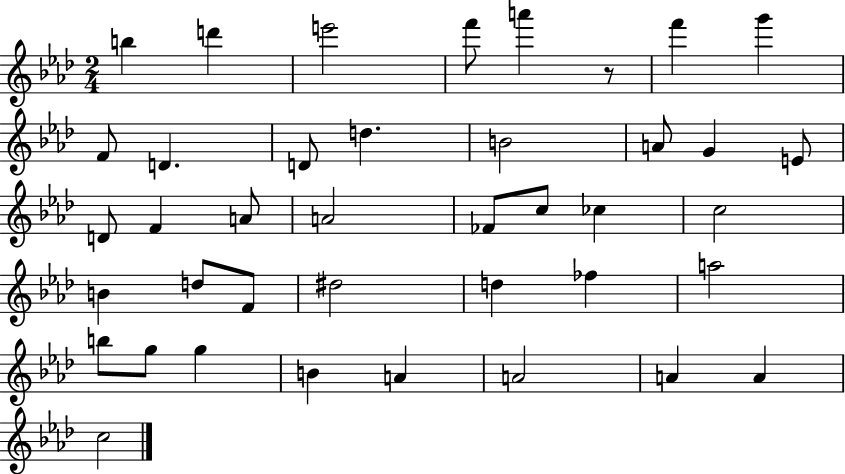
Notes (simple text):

B5/q D6/q E6/h F6/e A6/q R/e F6/q G6/q F4/e D4/q. D4/e D5/q. B4/h A4/e G4/q E4/e D4/e F4/q A4/e A4/h Fb4/e C5/e Cb5/q C5/h B4/q D5/e F4/e D#5/h D5/q Fb5/q A5/h B5/e G5/e G5/q B4/q A4/q A4/h A4/q A4/q C5/h